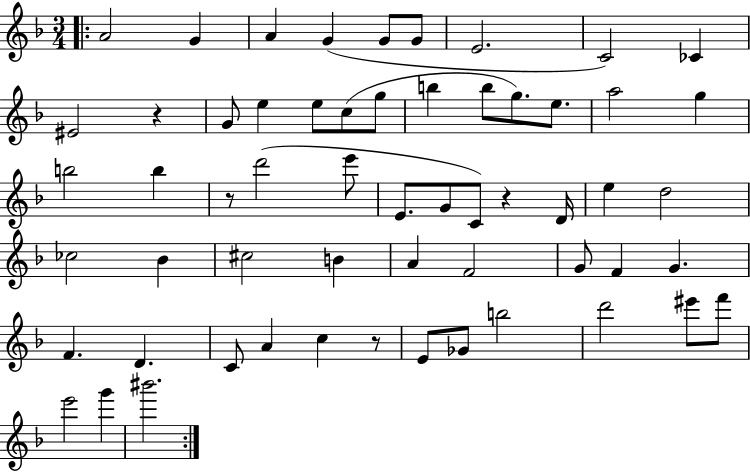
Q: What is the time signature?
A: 3/4